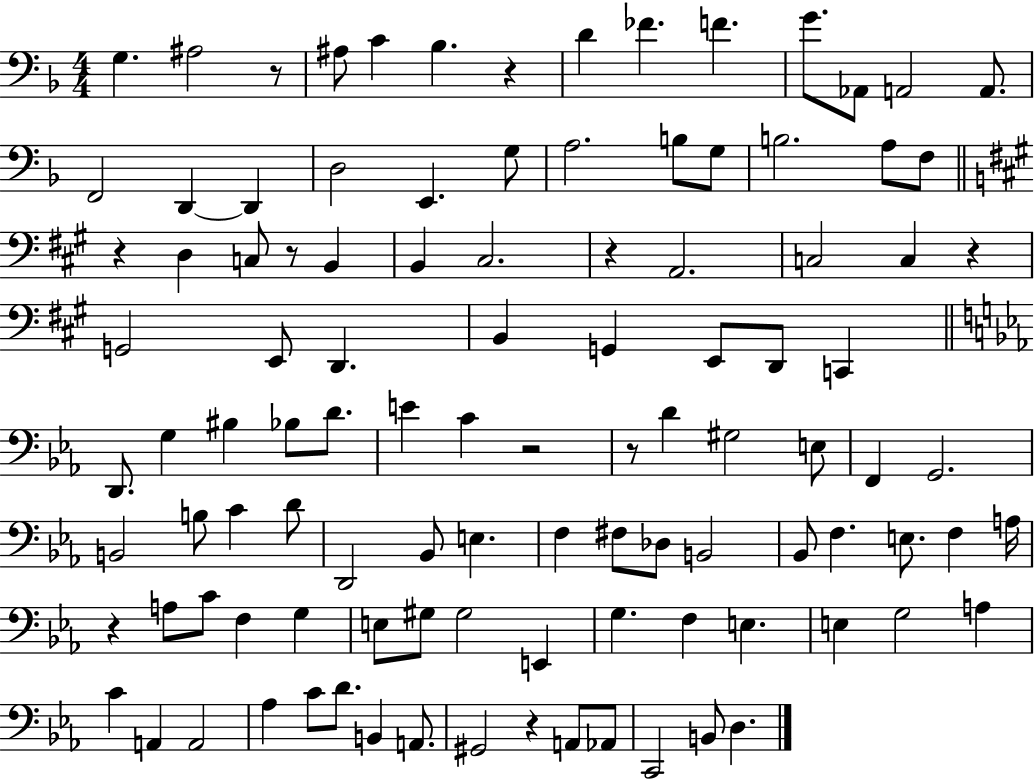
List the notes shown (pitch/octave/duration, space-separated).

G3/q. A#3/h R/e A#3/e C4/q Bb3/q. R/q D4/q Fb4/q. F4/q. G4/e. Ab2/e A2/h A2/e. F2/h D2/q D2/q D3/h E2/q. G3/e A3/h. B3/e G3/e B3/h. A3/e F3/e R/q D3/q C3/e R/e B2/q B2/q C#3/h. R/q A2/h. C3/h C3/q R/q G2/h E2/e D2/q. B2/q G2/q E2/e D2/e C2/q D2/e. G3/q B#3/q Bb3/e D4/e. E4/q C4/q R/h R/e D4/q G#3/h E3/e F2/q G2/h. B2/h B3/e C4/q D4/e D2/h Bb2/e E3/q. F3/q F#3/e Db3/e B2/h Bb2/e F3/q. E3/e. F3/q A3/s R/q A3/e C4/e F3/q G3/q E3/e G#3/e G#3/h E2/q G3/q. F3/q E3/q. E3/q G3/h A3/q C4/q A2/q A2/h Ab3/q C4/e D4/e. B2/q A2/e. G#2/h R/q A2/e Ab2/e C2/h B2/e D3/q.